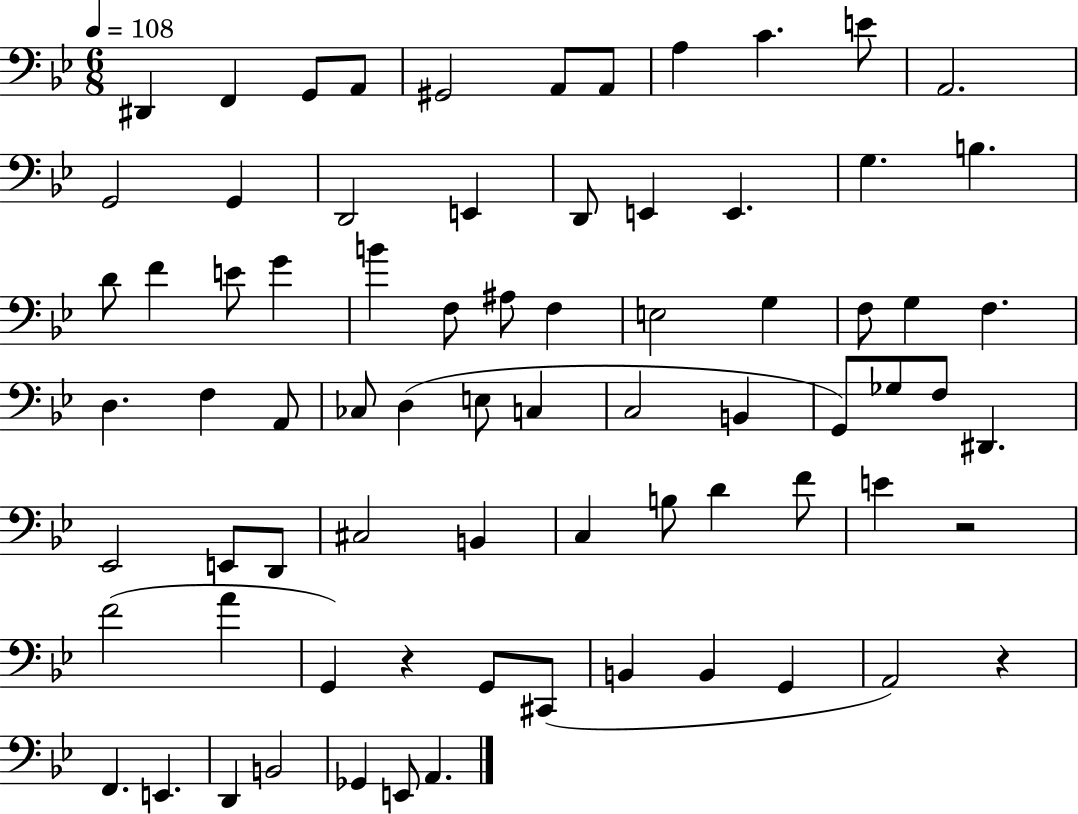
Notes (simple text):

D#2/q F2/q G2/e A2/e G#2/h A2/e A2/e A3/q C4/q. E4/e A2/h. G2/h G2/q D2/h E2/q D2/e E2/q E2/q. G3/q. B3/q. D4/e F4/q E4/e G4/q B4/q F3/e A#3/e F3/q E3/h G3/q F3/e G3/q F3/q. D3/q. F3/q A2/e Cb3/e D3/q E3/e C3/q C3/h B2/q G2/e Gb3/e F3/e D#2/q. Eb2/h E2/e D2/e C#3/h B2/q C3/q B3/e D4/q F4/e E4/q R/h F4/h A4/q G2/q R/q G2/e C#2/e B2/q B2/q G2/q A2/h R/q F2/q. E2/q. D2/q B2/h Gb2/q E2/e A2/q.